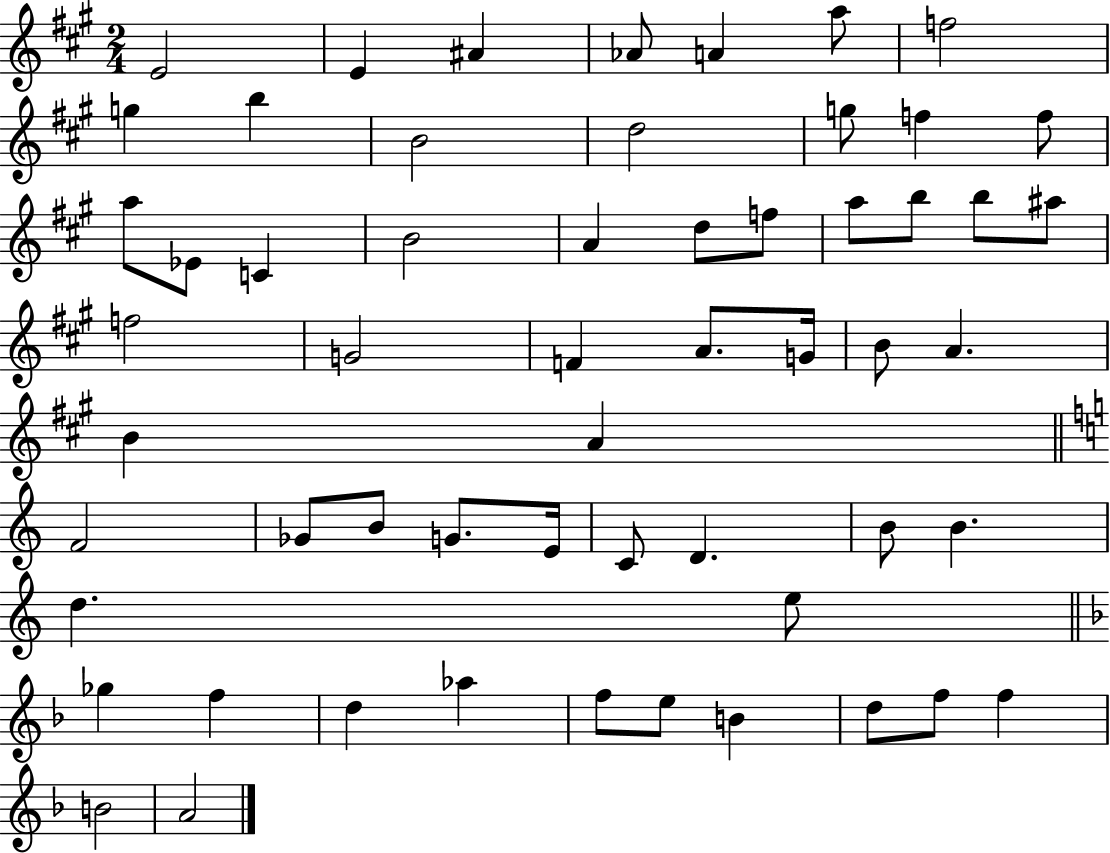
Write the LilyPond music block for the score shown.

{
  \clef treble
  \numericTimeSignature
  \time 2/4
  \key a \major
  e'2 | e'4 ais'4 | aes'8 a'4 a''8 | f''2 | \break g''4 b''4 | b'2 | d''2 | g''8 f''4 f''8 | \break a''8 ees'8 c'4 | b'2 | a'4 d''8 f''8 | a''8 b''8 b''8 ais''8 | \break f''2 | g'2 | f'4 a'8. g'16 | b'8 a'4. | \break b'4 a'4 | \bar "||" \break \key c \major f'2 | ges'8 b'8 g'8. e'16 | c'8 d'4. | b'8 b'4. | \break d''4. e''8 | \bar "||" \break \key d \minor ges''4 f''4 | d''4 aes''4 | f''8 e''8 b'4 | d''8 f''8 f''4 | \break b'2 | a'2 | \bar "|."
}